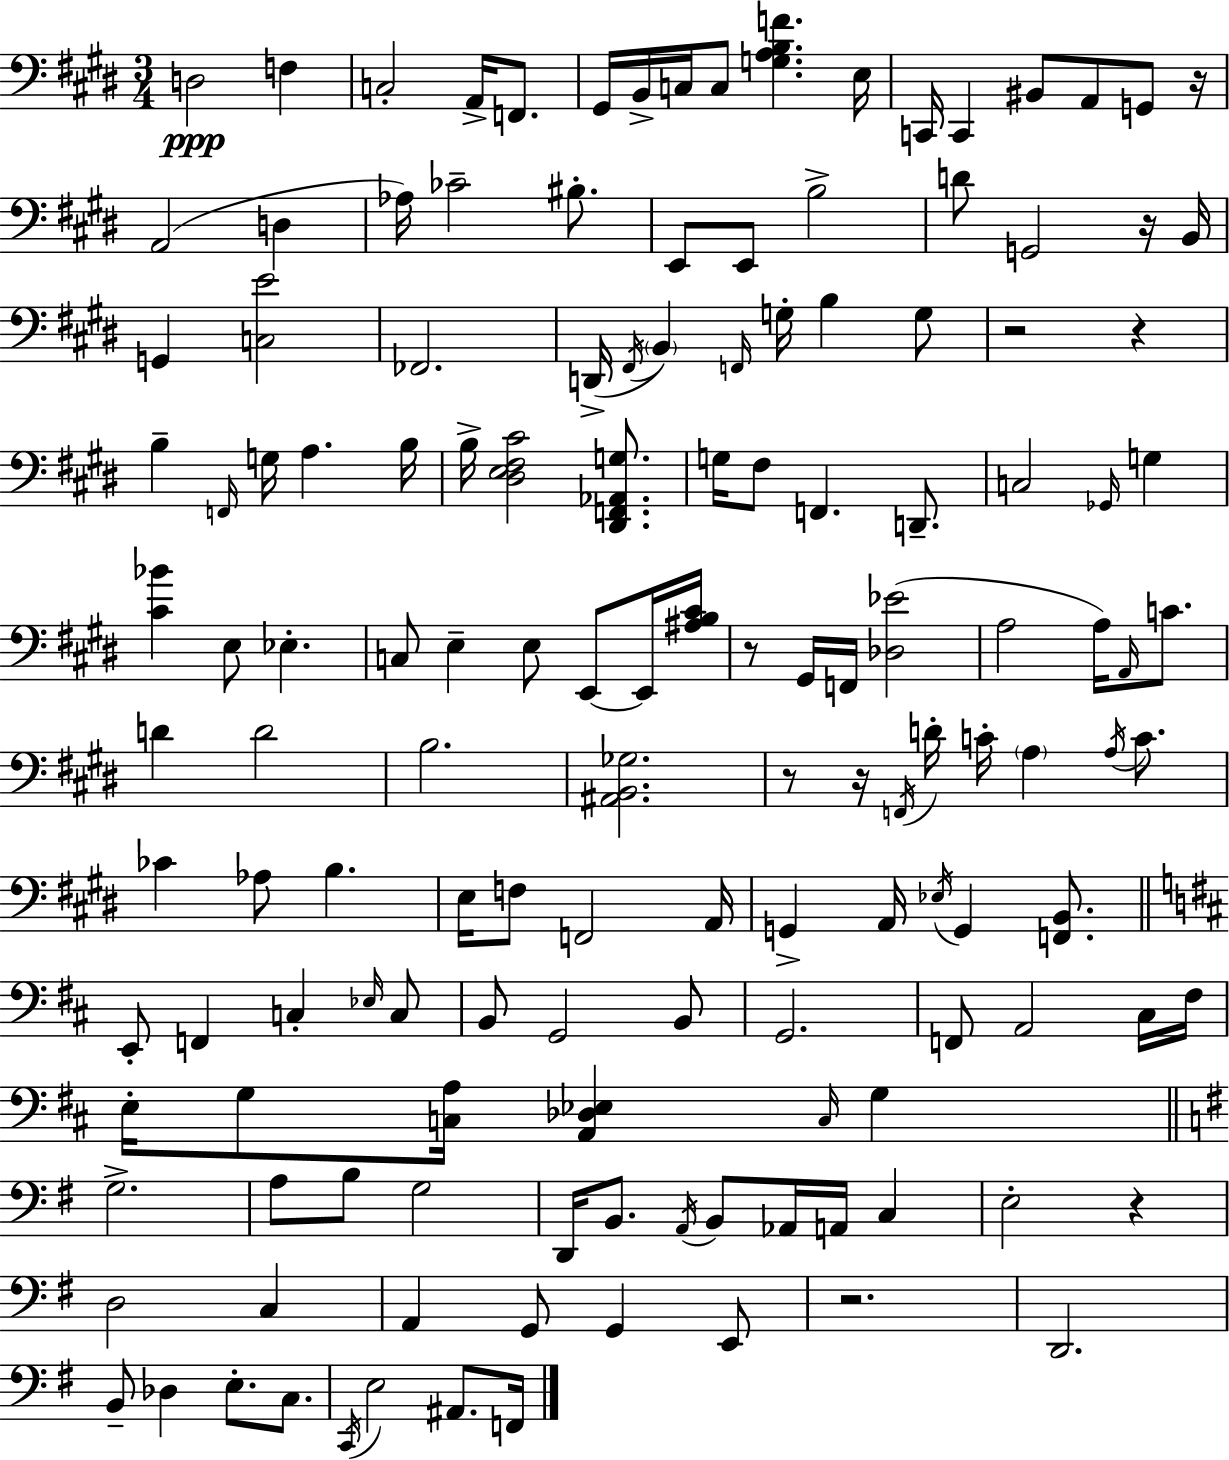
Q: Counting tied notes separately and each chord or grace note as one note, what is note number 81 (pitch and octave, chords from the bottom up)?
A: B3